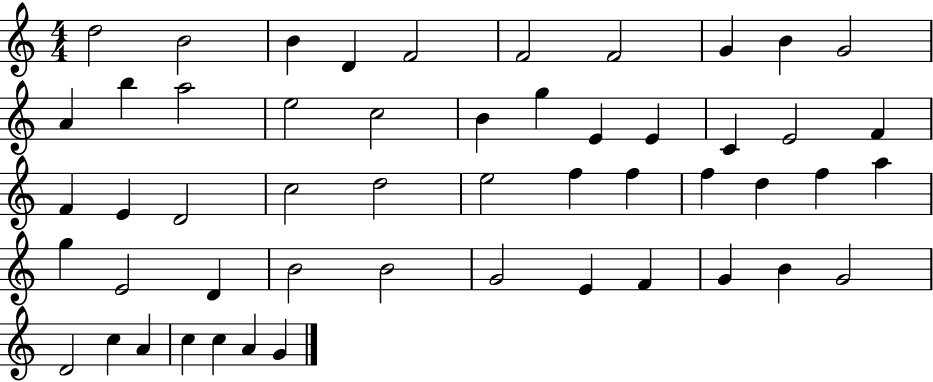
D5/h B4/h B4/q D4/q F4/h F4/h F4/h G4/q B4/q G4/h A4/q B5/q A5/h E5/h C5/h B4/q G5/q E4/q E4/q C4/q E4/h F4/q F4/q E4/q D4/h C5/h D5/h E5/h F5/q F5/q F5/q D5/q F5/q A5/q G5/q E4/h D4/q B4/h B4/h G4/h E4/q F4/q G4/q B4/q G4/h D4/h C5/q A4/q C5/q C5/q A4/q G4/q